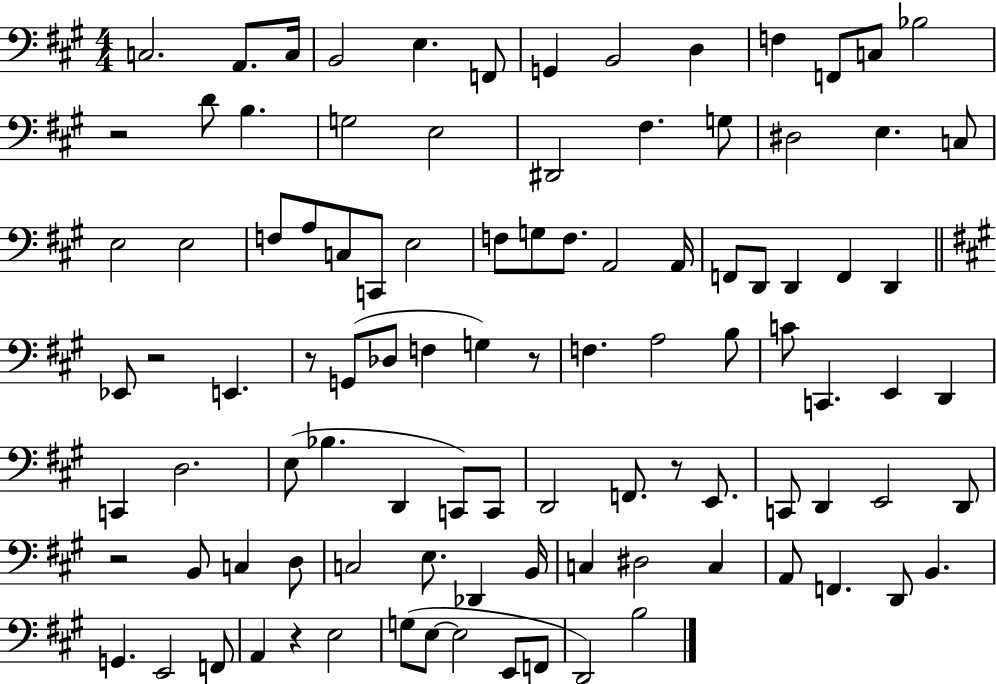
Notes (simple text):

C3/h. A2/e. C3/s B2/h E3/q. F2/e G2/q B2/h D3/q F3/q F2/e C3/e Bb3/h R/h D4/e B3/q. G3/h E3/h D#2/h F#3/q. G3/e D#3/h E3/q. C3/e E3/h E3/h F3/e A3/e C3/e C2/e E3/h F3/e G3/e F3/e. A2/h A2/s F2/e D2/e D2/q F2/q D2/q Eb2/e R/h E2/q. R/e G2/e Db3/e F3/q G3/q R/e F3/q. A3/h B3/e C4/e C2/q. E2/q D2/q C2/q D3/h. E3/e Bb3/q. D2/q C2/e C2/e D2/h F2/e. R/e E2/e. C2/e D2/q E2/h D2/e R/h B2/e C3/q D3/e C3/h E3/e. Db2/q B2/s C3/q D#3/h C3/q A2/e F2/q. D2/e B2/q. G2/q. E2/h F2/e A2/q R/q E3/h G3/e E3/e E3/h E2/e F2/e D2/h B3/h